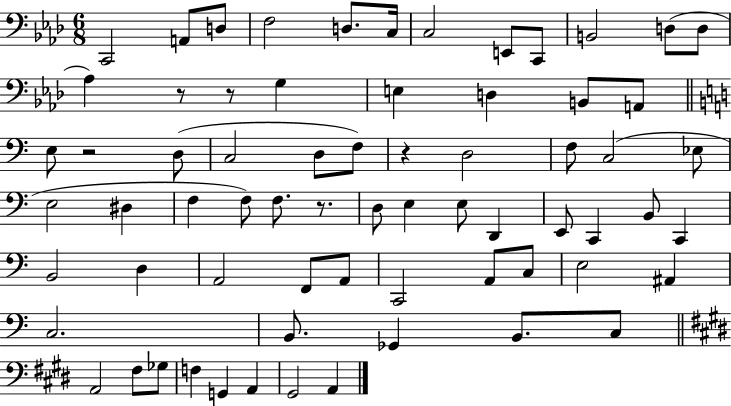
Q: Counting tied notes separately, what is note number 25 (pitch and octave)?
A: F3